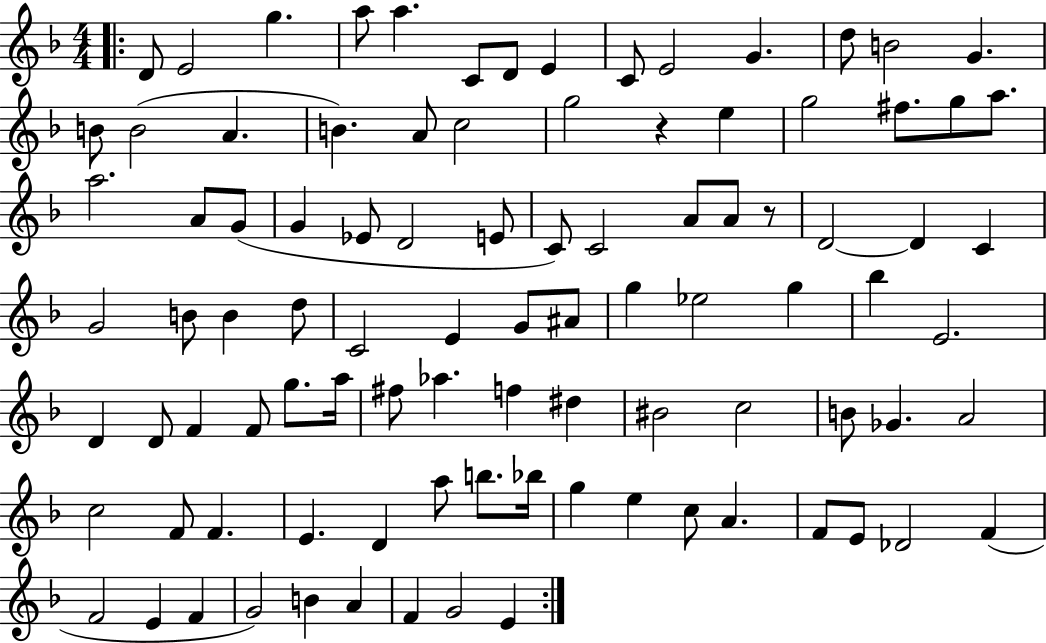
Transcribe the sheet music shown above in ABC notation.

X:1
T:
M:4/4
L:1/8
K:F
|: D E4 g3 | a a3 C D E2 | C E4 G3 | d =B4 G3 |
=B (=B4 A3 | =B3) A c4 | g4 z2 e2 | g4 ^f3/2 g a3/2 |
a6 A (G | G2 _E D4 =E | C) C4 A A z | D4- D2 C2 |
G4 =B =B2 d | C4 E2 G ^A | g2 _e4 g2 | b2 E6 |
D2 D F2 F g3/2 a/2 | ^f _a3 =f2 ^d2 | ^B4 c4 | =B _G3 A4 |
c4 F F3 | E3 D2 a =b3/2 _b/2 | g2 e2 c A3 | F E _D4 (F2 |
F4 E2 F2 | G4) =B2 A2 | F2 G4 E2 :|